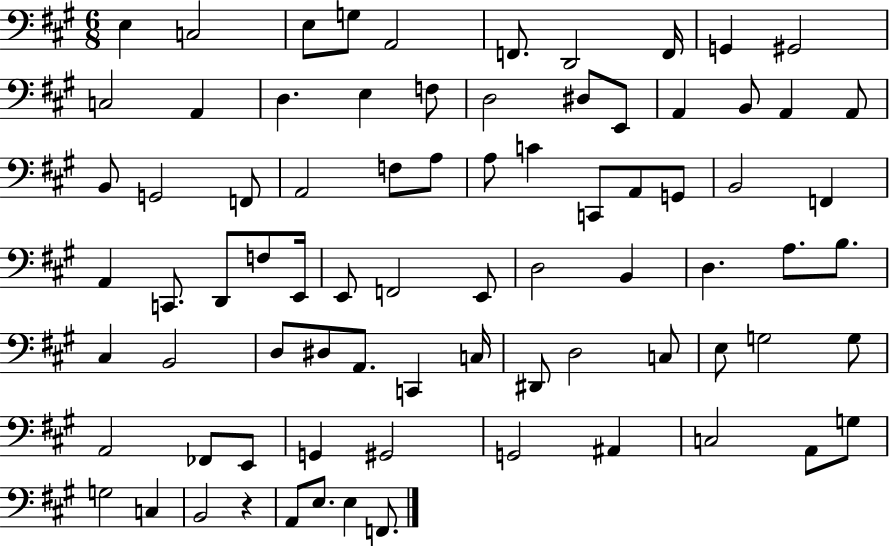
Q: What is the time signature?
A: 6/8